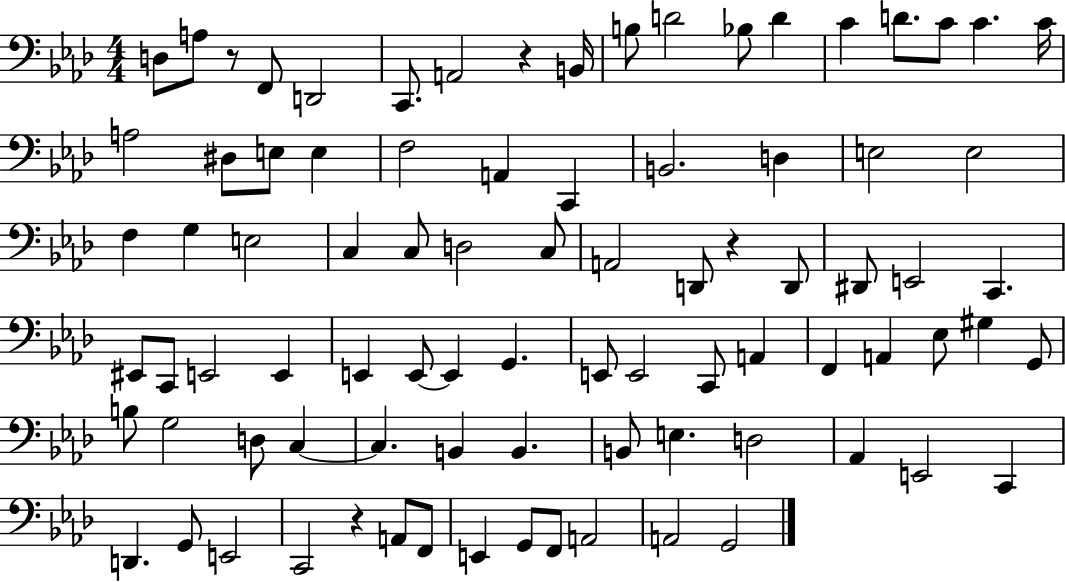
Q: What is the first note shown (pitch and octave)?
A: D3